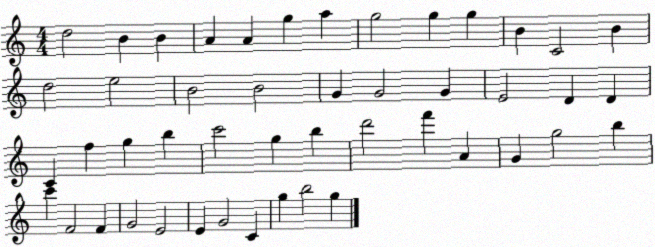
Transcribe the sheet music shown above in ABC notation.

X:1
T:
M:4/4
L:1/8
K:C
d4 B2 B2 | A2 A2 g2 a2 | g4 g2 g2 | B2 C4 B2 |
d4 e4 | B4 B4 | G2 G4 G2 | E4 D2 D2 |
C2 f2 g2 b2 | c'4 g2 b2 | d'4 f'2 A2 | G2 g4 b2 |
c'2 F4 F2 | G4 E4 | E2 G4 C2 | g2 b4 g2 |]